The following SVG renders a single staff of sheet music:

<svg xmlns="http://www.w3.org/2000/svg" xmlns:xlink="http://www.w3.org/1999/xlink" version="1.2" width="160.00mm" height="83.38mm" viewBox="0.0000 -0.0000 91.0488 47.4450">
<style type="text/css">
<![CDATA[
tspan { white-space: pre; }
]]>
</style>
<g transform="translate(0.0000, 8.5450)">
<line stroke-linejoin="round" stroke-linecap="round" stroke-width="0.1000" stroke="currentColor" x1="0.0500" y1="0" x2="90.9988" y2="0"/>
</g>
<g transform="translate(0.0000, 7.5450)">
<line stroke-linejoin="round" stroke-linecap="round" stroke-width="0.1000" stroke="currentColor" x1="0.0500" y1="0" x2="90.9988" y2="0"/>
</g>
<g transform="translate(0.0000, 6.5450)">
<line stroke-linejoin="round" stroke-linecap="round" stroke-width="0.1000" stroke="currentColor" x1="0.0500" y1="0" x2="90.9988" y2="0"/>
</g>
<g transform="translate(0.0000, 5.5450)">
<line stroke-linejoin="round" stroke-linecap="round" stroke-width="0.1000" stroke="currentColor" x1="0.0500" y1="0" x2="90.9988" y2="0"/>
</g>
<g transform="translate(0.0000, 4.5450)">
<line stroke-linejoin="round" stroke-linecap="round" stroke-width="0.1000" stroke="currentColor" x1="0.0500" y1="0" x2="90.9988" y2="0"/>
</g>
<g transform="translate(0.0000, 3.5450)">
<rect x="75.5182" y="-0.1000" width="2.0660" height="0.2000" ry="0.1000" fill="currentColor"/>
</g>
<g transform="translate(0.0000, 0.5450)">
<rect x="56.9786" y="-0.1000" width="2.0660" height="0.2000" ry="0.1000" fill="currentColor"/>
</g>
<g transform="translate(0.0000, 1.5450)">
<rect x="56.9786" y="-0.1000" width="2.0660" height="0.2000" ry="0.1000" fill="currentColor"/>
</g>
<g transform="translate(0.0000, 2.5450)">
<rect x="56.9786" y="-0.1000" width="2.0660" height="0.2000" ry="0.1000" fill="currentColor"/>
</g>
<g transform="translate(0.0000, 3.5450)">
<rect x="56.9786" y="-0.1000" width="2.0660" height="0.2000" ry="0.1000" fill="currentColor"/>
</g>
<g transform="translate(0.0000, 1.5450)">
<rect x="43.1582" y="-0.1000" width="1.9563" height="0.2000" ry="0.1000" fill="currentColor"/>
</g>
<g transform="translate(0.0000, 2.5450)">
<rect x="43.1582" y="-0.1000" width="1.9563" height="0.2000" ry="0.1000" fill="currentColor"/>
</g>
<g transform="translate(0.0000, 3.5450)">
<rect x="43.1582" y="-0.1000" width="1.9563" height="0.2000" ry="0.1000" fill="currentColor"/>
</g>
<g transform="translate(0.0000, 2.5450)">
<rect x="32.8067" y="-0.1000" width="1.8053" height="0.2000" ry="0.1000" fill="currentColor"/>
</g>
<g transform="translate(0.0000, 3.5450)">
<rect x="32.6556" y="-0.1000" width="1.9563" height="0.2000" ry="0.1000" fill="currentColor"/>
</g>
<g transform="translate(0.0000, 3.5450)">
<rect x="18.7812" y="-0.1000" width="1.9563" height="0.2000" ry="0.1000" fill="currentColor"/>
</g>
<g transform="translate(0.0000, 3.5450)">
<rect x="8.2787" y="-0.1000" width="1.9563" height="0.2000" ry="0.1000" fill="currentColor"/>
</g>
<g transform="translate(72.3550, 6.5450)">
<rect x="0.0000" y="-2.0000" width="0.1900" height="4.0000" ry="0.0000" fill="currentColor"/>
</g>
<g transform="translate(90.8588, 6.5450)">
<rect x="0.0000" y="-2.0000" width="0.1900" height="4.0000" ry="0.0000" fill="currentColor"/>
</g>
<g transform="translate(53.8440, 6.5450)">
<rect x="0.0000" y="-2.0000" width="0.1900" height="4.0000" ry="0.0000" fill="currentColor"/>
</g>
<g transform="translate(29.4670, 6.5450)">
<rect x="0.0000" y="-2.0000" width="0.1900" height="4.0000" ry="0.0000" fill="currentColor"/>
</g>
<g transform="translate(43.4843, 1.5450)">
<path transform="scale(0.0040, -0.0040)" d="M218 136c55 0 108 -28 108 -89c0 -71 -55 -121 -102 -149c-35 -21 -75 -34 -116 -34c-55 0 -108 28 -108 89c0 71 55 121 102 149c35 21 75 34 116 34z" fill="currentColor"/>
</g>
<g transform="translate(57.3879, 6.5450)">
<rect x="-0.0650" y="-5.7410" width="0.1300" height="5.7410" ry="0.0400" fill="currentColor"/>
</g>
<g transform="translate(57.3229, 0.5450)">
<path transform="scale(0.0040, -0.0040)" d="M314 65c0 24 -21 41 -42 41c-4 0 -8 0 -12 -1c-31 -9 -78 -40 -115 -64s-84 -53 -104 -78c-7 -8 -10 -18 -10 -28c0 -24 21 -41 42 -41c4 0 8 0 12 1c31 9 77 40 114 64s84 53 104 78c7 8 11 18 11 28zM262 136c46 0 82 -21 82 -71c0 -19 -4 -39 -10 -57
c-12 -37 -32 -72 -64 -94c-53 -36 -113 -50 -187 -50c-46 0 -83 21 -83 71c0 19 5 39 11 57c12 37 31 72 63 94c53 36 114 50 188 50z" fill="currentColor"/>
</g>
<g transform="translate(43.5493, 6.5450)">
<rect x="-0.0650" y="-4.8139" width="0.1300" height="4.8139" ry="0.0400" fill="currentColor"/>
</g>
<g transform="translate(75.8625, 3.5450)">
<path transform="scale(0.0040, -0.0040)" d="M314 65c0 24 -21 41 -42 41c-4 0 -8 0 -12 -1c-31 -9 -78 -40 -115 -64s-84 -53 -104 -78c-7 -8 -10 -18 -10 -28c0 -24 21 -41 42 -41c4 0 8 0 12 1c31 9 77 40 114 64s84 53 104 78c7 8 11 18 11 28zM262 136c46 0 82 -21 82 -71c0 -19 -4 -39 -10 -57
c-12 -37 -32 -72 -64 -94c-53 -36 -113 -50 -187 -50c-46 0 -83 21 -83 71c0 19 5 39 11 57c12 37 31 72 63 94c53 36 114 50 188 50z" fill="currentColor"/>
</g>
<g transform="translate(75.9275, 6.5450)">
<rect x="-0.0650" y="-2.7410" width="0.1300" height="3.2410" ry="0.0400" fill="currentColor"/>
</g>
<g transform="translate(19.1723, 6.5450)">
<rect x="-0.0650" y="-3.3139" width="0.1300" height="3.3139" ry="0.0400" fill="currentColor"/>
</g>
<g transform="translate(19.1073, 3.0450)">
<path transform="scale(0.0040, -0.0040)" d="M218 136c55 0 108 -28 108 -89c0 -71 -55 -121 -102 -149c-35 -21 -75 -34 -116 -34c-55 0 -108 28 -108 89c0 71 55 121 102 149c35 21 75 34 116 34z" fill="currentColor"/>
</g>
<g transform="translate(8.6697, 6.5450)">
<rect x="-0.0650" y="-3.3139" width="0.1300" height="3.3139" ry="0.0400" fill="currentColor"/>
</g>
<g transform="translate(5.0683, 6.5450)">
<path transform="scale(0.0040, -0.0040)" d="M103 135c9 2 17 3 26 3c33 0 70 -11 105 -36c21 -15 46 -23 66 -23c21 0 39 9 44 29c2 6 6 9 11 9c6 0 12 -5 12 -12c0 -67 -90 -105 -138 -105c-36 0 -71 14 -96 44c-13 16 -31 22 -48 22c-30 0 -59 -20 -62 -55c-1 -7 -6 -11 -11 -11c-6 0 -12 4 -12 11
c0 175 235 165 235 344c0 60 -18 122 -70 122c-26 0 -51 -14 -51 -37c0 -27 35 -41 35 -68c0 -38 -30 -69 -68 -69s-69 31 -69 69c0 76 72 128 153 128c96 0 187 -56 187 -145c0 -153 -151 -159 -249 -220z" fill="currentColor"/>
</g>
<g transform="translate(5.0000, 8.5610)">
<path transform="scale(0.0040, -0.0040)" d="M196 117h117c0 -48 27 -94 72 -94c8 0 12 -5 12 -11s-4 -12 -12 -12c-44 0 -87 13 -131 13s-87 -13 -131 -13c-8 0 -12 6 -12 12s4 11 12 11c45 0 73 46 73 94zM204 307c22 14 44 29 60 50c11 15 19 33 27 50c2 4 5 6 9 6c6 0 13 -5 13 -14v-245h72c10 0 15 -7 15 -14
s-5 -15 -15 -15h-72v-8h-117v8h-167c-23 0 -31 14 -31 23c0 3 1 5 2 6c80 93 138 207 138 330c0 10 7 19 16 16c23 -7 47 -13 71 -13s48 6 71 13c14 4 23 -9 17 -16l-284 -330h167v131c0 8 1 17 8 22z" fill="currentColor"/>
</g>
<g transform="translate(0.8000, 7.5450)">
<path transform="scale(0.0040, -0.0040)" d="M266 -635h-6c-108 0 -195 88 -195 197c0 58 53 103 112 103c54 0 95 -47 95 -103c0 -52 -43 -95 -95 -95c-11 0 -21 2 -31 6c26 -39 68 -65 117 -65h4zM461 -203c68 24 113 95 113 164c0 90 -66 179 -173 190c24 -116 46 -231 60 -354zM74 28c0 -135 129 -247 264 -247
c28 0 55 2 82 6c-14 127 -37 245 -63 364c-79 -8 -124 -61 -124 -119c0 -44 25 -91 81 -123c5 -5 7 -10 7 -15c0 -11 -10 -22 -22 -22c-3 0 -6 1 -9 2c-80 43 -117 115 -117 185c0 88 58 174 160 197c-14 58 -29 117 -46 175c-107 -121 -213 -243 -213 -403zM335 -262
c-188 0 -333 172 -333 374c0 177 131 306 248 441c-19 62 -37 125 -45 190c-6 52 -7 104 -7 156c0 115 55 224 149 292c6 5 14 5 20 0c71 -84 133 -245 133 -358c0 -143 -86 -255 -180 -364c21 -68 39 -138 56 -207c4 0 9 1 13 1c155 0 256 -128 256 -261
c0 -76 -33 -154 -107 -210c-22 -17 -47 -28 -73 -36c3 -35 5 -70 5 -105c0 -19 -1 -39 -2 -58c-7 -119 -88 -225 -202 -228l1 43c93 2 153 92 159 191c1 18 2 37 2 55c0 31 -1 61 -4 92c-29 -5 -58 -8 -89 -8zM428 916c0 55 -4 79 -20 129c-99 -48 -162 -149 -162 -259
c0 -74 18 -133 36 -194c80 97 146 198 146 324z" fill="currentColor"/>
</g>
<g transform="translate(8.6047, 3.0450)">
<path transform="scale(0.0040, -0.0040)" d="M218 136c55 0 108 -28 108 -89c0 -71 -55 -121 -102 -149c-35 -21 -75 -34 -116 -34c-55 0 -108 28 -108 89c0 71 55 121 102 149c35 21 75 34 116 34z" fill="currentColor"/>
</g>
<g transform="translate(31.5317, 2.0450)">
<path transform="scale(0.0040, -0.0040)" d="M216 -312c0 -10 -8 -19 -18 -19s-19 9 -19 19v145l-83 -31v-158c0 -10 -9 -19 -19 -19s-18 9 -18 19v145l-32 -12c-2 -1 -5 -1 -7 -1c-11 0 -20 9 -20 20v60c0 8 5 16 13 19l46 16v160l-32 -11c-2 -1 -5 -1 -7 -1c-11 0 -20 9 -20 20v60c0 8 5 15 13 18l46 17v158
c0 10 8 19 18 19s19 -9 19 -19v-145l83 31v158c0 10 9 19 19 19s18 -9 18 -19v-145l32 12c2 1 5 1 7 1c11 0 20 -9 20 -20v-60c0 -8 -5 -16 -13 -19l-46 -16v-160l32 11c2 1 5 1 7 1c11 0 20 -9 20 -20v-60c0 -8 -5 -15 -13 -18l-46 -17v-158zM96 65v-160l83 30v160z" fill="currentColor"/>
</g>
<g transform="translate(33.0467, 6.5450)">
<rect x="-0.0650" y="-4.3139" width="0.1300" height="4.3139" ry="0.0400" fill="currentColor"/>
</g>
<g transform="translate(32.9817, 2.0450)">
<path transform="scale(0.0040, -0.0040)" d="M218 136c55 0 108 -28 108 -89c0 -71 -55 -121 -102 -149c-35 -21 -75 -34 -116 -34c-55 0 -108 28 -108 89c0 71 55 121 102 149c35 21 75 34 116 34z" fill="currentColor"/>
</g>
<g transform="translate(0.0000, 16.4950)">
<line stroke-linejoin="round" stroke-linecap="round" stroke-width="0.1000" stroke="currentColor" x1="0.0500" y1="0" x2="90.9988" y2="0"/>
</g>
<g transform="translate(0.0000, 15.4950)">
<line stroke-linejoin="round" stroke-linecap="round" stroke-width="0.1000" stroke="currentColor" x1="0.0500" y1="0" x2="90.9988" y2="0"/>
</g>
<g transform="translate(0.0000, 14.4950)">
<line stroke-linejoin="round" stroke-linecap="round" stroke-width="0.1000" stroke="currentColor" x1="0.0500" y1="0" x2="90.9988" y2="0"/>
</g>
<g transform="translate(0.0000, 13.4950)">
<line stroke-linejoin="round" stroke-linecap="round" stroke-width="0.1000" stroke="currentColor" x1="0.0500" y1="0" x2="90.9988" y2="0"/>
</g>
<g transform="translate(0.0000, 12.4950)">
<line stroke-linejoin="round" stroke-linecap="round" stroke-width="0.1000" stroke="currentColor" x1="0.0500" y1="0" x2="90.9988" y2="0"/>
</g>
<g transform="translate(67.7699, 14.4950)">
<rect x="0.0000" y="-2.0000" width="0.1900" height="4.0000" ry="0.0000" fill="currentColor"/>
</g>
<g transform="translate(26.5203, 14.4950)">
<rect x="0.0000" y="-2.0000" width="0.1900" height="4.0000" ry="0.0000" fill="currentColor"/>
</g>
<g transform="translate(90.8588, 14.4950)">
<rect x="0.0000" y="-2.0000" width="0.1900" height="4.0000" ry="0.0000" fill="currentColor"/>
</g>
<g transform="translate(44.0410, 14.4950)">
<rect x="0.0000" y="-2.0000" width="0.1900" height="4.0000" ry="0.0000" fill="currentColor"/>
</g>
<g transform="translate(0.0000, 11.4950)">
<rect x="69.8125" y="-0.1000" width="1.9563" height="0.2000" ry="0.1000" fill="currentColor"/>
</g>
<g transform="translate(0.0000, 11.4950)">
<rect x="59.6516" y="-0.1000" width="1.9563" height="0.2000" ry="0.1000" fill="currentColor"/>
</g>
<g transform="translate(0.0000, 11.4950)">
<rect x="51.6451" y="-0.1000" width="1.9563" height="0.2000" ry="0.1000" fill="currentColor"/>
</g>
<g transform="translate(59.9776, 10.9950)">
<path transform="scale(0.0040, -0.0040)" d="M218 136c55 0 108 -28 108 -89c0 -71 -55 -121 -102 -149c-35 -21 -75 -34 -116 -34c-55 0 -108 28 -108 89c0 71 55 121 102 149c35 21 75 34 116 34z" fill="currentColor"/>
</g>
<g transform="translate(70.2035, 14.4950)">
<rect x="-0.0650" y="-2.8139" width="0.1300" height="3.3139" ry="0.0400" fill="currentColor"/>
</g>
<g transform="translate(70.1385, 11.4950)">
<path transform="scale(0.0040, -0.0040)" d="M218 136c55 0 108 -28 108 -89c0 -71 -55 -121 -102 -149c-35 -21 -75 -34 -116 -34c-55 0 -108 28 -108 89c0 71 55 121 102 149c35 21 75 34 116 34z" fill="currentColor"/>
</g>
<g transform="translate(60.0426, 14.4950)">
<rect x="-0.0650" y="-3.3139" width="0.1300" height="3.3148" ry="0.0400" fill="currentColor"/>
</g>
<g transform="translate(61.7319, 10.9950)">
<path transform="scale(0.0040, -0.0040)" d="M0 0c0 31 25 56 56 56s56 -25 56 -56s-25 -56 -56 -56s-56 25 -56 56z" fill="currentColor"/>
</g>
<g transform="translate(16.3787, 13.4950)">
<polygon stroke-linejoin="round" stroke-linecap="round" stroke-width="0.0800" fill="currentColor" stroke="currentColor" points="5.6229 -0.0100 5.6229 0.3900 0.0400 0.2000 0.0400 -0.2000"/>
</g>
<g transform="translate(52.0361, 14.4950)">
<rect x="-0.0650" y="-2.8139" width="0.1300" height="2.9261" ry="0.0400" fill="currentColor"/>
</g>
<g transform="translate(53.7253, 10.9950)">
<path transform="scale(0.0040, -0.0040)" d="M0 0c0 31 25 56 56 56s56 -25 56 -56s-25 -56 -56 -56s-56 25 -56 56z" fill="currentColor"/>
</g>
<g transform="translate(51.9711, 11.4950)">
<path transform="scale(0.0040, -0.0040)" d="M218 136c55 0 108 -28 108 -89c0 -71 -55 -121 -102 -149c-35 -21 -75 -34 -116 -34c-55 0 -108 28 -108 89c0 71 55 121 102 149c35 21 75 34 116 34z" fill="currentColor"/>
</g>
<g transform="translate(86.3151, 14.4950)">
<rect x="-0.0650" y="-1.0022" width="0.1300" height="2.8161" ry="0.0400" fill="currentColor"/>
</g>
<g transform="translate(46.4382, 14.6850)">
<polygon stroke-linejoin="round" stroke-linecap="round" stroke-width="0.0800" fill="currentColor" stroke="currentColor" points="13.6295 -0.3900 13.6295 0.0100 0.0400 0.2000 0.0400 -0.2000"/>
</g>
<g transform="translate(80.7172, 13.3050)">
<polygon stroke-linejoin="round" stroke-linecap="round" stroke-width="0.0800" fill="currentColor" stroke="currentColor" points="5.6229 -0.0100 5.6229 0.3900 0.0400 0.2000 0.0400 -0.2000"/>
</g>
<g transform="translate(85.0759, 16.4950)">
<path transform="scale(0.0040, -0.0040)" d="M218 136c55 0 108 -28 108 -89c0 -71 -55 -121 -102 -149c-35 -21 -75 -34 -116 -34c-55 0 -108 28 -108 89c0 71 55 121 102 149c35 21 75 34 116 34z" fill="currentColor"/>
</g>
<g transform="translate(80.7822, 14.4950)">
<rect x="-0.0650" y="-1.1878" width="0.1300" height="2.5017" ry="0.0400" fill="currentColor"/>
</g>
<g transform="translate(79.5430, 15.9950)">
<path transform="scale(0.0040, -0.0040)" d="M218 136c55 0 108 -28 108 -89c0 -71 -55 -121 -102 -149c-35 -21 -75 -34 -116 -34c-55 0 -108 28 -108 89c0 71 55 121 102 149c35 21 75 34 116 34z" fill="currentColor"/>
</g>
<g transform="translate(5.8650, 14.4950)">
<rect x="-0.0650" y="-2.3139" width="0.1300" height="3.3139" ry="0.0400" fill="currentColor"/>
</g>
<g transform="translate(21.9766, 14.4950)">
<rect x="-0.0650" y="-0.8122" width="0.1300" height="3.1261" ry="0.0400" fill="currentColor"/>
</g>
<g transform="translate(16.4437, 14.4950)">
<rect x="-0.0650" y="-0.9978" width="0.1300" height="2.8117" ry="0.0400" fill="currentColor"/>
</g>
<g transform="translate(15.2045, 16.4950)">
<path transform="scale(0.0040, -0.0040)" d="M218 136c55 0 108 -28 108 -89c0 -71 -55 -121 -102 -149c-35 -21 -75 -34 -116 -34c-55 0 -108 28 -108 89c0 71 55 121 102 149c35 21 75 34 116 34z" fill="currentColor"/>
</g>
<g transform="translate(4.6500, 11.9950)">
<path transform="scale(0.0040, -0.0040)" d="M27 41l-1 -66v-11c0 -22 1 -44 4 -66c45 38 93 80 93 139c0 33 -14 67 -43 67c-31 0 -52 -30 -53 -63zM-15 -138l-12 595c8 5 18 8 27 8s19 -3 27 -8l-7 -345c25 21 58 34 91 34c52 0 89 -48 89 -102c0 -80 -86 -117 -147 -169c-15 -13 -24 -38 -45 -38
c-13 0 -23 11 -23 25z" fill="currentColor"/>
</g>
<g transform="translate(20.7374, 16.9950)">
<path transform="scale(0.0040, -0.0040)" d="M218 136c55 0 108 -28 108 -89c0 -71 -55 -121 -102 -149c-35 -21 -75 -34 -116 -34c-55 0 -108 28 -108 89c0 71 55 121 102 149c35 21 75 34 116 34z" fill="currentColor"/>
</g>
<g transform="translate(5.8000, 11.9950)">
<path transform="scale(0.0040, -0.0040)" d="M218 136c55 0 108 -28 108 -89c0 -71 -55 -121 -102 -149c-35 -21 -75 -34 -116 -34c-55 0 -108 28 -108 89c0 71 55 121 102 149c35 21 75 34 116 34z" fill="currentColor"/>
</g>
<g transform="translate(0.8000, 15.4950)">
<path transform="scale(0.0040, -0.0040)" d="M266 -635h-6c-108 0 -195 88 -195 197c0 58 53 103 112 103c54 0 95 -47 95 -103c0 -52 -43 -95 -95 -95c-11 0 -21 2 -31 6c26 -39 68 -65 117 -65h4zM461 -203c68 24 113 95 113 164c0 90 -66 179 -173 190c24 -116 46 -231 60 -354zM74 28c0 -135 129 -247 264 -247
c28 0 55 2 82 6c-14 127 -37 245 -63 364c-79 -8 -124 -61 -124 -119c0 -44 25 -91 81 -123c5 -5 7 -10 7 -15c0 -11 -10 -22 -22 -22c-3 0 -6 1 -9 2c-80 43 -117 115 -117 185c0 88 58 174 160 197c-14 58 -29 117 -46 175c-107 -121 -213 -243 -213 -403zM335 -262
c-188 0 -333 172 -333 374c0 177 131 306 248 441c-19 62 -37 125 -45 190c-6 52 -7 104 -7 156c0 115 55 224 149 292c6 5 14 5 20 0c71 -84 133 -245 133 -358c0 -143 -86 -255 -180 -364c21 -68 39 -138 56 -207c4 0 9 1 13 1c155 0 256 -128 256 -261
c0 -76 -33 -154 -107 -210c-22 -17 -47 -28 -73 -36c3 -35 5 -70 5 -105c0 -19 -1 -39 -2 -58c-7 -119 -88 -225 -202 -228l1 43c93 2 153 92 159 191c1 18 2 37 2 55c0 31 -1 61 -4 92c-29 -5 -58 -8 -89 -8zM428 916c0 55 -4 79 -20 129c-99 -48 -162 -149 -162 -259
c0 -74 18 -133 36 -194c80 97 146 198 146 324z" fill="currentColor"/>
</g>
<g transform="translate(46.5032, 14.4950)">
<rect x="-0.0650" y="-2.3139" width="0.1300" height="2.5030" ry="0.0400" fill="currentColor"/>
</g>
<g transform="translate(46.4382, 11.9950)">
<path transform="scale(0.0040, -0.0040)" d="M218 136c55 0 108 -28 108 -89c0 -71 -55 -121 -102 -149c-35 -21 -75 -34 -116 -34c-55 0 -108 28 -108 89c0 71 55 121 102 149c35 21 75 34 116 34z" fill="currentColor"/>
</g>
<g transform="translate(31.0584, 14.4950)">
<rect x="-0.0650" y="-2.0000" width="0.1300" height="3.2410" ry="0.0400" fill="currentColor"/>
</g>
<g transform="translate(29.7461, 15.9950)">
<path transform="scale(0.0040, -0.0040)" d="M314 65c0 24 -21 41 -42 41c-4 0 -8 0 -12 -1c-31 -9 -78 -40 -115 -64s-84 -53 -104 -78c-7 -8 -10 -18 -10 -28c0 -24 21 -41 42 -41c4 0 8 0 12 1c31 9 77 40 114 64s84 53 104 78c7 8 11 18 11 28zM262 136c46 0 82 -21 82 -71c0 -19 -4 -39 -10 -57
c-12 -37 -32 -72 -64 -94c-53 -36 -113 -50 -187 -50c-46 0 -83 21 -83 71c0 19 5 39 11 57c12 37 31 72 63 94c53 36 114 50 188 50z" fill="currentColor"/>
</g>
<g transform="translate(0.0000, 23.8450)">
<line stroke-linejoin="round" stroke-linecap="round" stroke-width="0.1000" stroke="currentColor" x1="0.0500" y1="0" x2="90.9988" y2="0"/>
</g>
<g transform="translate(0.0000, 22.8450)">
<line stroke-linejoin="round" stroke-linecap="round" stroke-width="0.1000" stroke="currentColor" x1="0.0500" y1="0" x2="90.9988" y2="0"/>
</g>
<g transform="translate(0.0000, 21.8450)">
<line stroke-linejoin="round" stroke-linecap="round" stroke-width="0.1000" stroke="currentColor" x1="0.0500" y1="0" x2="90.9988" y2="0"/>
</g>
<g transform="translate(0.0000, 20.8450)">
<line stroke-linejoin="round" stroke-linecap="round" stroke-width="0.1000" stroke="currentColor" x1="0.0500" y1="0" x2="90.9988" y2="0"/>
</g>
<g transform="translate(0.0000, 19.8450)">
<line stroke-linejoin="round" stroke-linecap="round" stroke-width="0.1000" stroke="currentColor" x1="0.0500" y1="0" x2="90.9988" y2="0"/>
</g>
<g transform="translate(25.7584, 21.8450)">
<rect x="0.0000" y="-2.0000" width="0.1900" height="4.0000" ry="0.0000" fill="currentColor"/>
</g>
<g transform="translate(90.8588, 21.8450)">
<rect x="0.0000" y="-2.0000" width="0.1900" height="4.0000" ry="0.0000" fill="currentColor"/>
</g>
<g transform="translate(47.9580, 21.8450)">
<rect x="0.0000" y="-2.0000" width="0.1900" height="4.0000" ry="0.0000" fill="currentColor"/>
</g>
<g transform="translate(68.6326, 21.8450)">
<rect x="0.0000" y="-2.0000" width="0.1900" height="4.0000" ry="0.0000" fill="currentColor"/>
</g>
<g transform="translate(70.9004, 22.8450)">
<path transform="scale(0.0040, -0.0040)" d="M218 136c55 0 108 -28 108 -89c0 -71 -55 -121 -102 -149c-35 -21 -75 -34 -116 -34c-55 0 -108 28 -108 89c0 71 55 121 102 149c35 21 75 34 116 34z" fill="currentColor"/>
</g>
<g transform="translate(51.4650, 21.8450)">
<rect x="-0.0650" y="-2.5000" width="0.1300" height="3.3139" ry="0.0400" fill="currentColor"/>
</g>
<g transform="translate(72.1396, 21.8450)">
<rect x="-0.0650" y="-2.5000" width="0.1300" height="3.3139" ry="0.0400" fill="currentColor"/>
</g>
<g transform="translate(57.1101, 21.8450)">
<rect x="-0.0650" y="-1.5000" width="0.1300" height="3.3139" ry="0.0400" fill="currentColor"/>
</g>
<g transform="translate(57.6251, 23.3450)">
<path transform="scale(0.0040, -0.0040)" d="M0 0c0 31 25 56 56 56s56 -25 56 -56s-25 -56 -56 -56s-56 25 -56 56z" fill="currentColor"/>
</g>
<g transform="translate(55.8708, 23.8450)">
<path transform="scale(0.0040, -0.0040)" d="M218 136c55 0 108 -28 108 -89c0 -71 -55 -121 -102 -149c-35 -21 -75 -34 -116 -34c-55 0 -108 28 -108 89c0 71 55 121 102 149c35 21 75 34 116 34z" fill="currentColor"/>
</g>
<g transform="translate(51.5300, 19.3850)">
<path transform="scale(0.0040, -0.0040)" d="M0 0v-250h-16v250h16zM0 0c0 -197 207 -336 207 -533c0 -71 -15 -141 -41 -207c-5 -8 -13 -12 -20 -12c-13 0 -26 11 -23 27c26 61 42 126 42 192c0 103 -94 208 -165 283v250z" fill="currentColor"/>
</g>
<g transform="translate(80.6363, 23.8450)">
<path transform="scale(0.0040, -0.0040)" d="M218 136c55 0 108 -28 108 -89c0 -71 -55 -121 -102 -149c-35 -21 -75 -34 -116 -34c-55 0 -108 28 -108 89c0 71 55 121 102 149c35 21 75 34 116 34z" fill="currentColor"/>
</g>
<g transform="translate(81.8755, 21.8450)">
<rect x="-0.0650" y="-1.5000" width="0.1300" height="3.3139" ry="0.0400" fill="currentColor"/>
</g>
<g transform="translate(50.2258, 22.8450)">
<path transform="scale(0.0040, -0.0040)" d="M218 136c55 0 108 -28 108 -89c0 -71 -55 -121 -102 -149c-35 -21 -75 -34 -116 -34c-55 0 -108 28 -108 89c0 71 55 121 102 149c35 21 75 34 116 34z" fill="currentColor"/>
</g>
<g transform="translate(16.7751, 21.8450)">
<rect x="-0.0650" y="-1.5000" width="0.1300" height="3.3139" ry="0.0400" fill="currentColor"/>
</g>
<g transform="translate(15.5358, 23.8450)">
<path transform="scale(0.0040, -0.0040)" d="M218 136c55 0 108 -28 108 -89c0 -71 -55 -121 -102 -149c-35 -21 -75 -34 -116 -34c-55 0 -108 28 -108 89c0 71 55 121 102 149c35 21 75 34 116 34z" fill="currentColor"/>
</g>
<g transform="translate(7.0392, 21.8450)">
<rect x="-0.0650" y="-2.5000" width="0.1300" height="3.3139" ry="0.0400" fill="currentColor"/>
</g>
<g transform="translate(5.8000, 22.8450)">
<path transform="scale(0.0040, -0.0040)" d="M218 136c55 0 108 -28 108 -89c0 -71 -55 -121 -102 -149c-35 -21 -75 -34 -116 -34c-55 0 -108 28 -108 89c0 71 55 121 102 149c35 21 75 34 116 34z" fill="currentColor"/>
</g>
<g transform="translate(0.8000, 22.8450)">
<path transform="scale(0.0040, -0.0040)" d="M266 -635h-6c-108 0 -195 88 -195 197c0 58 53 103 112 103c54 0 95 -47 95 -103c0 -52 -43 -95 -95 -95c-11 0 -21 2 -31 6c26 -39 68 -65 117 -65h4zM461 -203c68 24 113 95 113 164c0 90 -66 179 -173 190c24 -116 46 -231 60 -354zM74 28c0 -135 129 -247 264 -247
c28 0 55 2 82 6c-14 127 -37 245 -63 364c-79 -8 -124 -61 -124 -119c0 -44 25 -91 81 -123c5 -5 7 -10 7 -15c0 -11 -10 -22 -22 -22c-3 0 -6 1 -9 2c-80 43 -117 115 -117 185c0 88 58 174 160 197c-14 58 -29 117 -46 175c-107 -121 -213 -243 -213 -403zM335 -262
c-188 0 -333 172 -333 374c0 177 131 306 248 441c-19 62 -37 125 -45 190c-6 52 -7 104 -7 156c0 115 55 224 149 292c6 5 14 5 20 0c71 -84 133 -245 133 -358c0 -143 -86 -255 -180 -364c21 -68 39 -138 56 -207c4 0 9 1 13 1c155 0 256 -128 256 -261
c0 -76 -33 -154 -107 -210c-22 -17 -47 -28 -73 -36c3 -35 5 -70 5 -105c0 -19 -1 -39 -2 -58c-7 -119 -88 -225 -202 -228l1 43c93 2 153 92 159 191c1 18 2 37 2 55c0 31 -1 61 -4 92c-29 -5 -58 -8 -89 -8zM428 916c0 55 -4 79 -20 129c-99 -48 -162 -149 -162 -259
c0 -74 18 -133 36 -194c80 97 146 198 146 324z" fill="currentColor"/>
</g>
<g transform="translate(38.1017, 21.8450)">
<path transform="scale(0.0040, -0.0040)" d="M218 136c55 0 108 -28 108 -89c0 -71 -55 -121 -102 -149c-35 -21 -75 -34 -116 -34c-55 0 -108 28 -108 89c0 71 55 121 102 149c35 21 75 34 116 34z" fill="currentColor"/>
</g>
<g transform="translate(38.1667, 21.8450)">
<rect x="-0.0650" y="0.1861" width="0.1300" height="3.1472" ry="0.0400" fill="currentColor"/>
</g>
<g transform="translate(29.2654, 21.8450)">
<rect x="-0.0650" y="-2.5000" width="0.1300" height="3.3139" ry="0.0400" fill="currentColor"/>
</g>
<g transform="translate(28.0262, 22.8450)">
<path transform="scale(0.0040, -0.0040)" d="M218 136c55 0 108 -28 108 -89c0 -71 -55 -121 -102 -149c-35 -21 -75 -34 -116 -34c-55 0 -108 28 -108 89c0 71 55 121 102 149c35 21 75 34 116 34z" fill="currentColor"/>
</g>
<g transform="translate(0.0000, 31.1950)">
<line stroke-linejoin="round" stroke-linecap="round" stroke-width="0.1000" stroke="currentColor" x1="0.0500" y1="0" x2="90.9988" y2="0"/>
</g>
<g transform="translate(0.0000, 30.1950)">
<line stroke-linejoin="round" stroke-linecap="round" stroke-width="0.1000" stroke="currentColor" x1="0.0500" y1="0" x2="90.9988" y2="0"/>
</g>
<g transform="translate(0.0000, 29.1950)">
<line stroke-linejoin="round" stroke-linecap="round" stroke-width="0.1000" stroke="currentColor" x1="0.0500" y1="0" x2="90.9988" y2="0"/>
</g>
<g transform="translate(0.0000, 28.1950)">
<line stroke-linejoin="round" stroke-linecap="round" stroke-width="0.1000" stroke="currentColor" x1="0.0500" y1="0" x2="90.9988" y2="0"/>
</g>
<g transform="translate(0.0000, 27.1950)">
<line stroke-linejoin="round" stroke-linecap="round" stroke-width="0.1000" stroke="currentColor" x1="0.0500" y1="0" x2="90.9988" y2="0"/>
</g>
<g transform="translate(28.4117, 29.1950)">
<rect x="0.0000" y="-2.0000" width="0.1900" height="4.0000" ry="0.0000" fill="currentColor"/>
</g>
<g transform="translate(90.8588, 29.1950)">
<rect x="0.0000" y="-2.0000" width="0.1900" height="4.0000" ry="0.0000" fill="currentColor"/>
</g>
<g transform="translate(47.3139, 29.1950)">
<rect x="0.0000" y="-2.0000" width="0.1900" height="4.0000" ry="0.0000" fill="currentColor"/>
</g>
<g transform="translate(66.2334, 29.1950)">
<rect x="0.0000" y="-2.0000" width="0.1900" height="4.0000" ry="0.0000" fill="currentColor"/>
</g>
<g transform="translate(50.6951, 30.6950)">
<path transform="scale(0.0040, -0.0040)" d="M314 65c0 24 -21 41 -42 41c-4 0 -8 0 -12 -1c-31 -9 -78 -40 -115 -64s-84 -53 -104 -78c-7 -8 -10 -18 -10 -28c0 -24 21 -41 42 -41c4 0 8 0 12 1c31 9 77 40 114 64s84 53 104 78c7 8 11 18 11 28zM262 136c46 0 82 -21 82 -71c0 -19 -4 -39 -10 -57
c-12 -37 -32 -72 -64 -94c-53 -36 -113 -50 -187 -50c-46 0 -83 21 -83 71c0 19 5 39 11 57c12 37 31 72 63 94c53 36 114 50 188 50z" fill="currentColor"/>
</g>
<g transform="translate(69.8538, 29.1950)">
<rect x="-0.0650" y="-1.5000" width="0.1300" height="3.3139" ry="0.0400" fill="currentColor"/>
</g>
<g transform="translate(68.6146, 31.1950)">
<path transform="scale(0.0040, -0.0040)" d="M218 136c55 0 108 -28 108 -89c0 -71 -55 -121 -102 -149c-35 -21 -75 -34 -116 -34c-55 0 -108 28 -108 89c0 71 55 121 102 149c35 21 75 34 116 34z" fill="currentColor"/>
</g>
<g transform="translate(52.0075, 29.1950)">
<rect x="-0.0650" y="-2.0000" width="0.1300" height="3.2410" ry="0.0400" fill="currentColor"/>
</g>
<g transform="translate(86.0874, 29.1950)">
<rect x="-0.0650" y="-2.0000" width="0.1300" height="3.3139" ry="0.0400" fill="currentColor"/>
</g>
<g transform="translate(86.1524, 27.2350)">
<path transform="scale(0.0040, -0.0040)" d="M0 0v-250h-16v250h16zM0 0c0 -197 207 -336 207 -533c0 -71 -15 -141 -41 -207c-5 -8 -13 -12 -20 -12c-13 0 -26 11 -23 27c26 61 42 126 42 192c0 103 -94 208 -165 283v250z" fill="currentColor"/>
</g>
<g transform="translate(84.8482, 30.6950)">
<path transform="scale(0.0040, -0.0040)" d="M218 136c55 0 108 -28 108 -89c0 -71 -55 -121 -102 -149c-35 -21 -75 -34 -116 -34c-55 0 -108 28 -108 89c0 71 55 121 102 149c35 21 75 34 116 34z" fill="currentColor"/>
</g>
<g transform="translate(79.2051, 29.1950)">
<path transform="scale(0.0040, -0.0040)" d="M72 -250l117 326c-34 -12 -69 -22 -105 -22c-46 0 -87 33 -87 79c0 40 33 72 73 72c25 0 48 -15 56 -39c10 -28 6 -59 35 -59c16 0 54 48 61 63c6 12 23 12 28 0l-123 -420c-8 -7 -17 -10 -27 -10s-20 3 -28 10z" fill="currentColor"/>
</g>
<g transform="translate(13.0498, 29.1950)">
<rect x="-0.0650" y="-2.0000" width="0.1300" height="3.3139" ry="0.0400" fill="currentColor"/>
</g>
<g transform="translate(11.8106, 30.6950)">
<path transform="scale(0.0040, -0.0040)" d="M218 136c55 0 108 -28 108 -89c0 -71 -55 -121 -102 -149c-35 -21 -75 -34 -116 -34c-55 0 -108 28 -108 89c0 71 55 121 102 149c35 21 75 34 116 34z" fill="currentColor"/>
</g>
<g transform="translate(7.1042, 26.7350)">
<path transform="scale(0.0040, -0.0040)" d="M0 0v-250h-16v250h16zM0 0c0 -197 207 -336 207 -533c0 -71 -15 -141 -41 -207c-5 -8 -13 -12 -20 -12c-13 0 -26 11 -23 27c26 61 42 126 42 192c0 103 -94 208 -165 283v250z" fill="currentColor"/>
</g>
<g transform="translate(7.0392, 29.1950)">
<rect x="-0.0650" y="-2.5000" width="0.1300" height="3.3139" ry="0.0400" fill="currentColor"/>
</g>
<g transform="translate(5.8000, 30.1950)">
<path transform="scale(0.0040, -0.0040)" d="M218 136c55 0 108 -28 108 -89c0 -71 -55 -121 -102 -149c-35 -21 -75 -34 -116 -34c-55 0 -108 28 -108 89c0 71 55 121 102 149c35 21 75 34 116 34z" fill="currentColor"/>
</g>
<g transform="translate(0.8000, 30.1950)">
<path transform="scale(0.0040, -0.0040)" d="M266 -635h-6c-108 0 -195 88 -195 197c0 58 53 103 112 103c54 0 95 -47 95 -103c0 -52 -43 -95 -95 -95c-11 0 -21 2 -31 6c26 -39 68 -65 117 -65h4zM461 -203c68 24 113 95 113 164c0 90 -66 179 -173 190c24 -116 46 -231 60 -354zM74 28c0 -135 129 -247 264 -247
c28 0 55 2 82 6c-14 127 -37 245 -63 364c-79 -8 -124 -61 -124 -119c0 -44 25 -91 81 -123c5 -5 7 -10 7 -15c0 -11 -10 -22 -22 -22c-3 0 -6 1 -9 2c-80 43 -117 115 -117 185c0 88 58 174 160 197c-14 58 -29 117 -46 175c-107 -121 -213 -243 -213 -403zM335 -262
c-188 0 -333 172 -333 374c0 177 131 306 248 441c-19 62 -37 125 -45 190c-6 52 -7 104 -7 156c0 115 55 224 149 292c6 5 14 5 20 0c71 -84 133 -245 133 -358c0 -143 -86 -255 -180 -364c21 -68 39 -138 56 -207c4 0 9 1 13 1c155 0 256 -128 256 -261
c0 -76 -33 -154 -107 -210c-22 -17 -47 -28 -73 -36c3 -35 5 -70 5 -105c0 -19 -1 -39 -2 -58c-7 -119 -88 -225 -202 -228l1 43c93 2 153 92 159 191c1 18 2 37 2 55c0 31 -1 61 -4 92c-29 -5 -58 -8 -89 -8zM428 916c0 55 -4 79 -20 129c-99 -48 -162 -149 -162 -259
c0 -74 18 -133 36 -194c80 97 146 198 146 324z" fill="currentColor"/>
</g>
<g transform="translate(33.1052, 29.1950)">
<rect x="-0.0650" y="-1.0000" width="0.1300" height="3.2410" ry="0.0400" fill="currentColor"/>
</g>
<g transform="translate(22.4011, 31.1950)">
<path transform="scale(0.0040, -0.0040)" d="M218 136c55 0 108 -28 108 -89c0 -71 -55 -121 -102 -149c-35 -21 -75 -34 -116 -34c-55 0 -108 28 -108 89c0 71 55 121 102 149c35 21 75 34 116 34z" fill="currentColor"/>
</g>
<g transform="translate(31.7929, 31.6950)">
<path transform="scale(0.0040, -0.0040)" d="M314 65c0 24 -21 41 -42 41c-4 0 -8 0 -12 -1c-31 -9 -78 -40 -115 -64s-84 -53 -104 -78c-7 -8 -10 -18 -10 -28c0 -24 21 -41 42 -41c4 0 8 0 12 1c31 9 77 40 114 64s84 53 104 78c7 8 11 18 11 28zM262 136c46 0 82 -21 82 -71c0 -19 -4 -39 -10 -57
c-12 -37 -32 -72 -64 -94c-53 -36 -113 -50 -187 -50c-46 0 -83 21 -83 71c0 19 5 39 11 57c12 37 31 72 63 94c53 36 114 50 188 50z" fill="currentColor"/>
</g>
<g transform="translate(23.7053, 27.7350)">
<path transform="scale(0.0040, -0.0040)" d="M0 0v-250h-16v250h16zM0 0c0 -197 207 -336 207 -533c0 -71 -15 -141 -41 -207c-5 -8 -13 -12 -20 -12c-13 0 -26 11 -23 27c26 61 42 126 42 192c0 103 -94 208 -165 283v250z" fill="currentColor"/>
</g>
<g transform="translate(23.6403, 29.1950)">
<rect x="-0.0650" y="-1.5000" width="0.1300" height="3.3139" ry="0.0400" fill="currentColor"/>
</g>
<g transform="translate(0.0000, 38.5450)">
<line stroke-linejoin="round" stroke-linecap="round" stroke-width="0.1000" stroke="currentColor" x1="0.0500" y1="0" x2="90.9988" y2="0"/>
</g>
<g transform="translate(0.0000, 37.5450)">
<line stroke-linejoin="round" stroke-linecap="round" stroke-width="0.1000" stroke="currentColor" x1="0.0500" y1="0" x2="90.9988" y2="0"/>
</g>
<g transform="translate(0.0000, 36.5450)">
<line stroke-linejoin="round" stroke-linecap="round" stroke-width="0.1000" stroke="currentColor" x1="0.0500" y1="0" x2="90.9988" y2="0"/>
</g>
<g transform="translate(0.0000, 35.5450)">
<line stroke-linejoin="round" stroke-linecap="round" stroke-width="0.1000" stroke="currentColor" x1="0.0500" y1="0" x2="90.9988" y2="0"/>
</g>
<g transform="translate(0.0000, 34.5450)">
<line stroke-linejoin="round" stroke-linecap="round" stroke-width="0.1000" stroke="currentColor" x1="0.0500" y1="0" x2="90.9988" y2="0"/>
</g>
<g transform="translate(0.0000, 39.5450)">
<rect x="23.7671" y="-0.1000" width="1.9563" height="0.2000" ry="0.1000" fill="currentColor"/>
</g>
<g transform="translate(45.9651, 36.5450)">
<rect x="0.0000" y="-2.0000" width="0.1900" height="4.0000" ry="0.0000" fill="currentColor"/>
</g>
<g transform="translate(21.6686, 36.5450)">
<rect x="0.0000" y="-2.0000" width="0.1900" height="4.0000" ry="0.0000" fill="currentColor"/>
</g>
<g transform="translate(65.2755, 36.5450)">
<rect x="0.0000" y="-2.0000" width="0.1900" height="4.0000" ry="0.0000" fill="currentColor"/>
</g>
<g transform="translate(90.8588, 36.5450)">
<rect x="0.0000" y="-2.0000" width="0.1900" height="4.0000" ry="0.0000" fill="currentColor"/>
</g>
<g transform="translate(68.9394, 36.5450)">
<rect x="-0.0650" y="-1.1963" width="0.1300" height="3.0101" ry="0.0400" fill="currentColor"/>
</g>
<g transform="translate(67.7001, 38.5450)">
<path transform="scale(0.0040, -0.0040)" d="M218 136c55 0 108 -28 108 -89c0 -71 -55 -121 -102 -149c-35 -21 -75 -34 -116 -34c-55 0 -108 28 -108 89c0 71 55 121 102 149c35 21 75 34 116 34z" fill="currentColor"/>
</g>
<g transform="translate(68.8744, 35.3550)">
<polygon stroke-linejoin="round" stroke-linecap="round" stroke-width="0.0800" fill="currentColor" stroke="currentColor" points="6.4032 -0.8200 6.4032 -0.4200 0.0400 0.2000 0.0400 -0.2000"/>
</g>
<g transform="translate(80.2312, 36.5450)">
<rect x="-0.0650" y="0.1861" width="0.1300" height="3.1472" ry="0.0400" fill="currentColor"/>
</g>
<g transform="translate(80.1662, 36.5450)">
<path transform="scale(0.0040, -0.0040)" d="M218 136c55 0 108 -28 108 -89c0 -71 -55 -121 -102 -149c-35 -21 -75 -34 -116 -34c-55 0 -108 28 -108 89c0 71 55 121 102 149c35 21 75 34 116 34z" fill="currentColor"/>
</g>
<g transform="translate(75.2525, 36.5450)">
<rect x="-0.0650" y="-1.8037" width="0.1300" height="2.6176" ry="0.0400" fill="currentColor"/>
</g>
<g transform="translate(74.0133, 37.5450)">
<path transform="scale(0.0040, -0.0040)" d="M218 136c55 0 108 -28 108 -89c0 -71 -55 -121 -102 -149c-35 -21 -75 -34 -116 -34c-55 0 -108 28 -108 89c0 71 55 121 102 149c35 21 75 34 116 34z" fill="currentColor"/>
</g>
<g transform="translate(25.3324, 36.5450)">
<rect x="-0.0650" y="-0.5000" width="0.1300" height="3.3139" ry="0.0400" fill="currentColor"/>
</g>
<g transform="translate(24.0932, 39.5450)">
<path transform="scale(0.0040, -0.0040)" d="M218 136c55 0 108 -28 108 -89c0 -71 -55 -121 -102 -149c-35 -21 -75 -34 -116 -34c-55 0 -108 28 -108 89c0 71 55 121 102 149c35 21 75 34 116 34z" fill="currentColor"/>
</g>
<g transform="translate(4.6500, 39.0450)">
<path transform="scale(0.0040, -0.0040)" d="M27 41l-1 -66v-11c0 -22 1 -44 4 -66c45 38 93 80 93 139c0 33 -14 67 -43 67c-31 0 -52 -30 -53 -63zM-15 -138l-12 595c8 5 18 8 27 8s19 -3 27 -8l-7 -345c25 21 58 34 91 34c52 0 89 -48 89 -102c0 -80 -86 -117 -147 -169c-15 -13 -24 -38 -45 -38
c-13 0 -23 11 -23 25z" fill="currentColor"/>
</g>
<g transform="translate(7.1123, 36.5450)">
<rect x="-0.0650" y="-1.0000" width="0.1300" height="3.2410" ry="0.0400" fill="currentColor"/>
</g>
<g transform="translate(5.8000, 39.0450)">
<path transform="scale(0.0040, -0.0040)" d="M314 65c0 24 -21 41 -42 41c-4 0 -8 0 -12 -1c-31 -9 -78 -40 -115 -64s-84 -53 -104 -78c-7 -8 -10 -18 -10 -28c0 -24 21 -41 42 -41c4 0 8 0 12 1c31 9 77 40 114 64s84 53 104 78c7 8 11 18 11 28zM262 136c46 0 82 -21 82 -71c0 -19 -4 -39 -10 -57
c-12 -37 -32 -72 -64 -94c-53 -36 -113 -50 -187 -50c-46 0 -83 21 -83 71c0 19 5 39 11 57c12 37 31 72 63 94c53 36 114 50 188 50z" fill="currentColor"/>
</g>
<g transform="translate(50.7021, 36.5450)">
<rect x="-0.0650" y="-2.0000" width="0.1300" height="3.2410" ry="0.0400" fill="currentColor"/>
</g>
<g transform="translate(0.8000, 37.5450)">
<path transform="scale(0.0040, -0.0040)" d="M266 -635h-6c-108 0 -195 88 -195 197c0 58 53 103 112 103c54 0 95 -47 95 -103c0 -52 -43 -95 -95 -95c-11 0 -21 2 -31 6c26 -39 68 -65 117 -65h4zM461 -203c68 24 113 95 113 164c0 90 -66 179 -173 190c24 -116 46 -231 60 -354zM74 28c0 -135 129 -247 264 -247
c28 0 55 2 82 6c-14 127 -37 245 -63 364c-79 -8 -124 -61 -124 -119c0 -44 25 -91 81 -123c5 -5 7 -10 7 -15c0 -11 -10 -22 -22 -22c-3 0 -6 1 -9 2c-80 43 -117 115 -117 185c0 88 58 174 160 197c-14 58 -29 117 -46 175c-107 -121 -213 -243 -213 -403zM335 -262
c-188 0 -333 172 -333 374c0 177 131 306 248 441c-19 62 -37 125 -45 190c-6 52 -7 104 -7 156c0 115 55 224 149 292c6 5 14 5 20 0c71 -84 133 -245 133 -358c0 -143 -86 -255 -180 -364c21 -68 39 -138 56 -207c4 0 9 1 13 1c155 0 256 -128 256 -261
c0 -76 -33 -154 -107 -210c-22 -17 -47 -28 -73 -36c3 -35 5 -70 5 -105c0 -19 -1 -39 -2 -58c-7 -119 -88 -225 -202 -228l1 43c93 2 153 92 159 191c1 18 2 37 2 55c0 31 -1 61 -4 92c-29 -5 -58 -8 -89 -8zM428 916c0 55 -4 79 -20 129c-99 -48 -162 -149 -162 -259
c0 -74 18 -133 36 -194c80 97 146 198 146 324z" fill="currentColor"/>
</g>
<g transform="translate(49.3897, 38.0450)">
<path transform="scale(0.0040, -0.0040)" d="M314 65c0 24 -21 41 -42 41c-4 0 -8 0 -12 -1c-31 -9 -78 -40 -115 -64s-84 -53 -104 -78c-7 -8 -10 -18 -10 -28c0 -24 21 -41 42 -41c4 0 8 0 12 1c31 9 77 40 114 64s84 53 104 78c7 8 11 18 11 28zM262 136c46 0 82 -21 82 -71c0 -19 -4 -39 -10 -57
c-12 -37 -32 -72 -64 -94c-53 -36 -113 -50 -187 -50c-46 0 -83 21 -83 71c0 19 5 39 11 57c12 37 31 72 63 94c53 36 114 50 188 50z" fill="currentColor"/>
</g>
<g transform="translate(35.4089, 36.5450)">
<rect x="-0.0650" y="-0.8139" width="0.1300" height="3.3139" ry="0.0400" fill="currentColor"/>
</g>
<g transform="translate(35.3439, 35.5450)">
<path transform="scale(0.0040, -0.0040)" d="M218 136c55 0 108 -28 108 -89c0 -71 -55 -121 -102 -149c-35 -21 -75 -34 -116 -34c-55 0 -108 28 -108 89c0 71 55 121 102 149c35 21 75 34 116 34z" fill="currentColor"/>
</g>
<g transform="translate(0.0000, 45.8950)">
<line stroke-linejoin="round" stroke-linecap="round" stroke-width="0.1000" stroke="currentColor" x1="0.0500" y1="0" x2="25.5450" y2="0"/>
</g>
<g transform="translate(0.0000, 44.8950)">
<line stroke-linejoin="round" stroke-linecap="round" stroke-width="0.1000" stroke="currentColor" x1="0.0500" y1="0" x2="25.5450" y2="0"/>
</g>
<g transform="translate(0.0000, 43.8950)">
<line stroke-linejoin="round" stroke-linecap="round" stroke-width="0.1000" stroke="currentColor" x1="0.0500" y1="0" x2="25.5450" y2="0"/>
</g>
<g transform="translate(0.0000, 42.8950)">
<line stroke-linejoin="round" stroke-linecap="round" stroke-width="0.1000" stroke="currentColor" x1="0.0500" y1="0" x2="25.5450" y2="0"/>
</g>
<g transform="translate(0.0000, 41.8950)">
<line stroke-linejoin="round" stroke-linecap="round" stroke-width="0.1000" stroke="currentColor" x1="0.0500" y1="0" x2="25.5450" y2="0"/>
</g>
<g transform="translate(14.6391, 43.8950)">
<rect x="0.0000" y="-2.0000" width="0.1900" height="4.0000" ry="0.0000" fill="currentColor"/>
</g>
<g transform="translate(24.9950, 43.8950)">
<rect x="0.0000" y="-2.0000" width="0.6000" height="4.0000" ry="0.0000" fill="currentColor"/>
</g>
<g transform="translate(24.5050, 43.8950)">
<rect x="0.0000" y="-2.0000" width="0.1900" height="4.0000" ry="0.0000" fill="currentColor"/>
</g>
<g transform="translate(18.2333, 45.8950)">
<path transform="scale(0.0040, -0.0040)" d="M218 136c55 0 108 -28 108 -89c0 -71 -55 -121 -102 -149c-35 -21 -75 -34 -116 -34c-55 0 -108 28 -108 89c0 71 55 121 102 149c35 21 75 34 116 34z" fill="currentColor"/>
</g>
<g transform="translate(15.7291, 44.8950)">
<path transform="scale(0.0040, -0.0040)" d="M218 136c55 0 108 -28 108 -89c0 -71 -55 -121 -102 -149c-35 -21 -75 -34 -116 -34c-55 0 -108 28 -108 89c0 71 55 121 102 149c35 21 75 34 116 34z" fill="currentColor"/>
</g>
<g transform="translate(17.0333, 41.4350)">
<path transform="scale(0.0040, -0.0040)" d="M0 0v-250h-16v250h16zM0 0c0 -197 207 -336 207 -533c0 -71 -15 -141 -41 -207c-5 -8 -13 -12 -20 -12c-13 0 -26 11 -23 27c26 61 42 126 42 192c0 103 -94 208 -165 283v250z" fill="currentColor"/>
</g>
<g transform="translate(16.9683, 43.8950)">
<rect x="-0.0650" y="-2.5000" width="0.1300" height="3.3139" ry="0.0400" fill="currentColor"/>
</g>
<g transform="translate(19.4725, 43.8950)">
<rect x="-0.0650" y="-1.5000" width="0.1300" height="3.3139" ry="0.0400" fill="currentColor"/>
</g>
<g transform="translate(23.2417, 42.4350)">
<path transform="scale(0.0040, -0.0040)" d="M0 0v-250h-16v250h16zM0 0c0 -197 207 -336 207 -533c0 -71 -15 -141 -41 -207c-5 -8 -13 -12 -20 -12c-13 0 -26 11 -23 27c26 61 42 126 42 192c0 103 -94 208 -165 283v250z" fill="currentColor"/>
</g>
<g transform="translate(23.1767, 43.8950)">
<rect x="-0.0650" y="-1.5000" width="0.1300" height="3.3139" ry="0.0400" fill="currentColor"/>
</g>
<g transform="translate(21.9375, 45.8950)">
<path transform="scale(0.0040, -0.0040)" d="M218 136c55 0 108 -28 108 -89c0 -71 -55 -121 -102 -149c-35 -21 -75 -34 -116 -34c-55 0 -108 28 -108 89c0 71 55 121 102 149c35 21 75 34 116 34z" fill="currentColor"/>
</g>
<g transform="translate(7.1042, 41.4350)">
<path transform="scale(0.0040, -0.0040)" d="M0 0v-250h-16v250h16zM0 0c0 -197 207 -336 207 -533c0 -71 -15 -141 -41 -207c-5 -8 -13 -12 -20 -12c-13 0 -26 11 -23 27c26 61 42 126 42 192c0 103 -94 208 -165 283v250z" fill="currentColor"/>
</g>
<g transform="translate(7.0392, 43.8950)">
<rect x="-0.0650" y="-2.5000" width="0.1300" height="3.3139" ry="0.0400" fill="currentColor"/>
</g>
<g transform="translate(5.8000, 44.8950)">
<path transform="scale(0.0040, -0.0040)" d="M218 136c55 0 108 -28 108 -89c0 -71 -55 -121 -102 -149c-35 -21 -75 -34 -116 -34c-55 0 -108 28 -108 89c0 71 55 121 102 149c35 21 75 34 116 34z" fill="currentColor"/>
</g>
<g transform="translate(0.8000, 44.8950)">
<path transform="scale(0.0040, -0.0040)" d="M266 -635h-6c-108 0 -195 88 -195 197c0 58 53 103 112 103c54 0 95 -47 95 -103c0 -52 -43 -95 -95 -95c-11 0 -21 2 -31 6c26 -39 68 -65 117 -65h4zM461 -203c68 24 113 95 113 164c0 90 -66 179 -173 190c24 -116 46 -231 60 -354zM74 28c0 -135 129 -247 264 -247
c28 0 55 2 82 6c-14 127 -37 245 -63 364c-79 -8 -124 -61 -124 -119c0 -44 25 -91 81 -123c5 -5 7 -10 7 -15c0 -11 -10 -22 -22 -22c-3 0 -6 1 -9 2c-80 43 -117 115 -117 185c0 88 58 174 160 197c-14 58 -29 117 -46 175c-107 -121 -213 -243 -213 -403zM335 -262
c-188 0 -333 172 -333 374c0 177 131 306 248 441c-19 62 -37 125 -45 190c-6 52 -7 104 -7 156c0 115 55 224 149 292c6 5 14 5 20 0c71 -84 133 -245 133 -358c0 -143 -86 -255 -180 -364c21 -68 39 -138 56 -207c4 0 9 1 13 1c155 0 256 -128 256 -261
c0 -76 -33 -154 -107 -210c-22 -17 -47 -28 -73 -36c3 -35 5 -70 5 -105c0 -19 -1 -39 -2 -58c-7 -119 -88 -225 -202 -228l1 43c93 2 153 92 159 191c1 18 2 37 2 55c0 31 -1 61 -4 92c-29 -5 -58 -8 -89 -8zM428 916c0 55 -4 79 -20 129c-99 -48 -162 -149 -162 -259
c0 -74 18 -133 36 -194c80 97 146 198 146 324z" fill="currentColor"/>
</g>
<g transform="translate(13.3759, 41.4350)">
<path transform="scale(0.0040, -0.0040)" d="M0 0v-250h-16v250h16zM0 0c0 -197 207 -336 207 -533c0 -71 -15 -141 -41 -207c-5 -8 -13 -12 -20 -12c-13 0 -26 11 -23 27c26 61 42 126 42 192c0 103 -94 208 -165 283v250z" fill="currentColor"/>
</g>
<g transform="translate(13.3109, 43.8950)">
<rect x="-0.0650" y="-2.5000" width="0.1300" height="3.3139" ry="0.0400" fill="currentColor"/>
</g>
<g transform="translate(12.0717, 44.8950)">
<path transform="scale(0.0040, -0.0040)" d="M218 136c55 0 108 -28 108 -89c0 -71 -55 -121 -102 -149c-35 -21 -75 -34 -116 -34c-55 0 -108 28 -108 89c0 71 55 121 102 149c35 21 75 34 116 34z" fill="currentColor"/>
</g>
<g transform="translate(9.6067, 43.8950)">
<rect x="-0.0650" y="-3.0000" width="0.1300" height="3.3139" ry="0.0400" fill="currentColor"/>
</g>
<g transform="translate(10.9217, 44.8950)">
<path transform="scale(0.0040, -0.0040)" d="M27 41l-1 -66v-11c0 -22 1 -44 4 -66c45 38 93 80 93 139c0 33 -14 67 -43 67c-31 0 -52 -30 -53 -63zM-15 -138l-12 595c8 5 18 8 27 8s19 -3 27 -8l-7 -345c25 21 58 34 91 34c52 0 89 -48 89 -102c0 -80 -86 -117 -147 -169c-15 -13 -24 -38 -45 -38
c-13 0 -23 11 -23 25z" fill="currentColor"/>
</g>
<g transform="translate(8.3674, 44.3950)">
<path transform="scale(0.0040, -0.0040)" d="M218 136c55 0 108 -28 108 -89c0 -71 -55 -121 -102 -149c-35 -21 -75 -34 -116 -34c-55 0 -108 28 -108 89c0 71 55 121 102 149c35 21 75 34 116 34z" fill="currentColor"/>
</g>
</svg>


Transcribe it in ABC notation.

X:1
T:
M:2/4
L:1/8
K:C
b2 b2 | ^d'2 e'2 | g'4 | a4 |
_g2 E D | F4 | g a3/2 b3/2 | a2 F E |
G2 E2 | G2 B2 | G E3 | G2 E2 |
G F2 E | D4 | F4 | E2 z F |
_D4 | C2 d2 | F4 | E G B2 |
G A2 _G | G E2 E |]